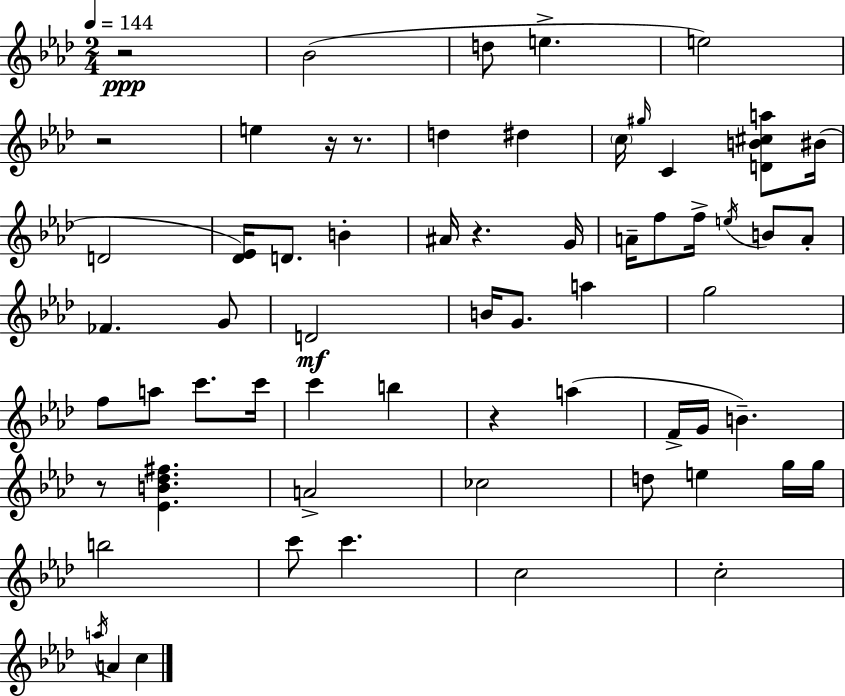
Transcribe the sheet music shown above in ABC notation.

X:1
T:
M:2/4
L:1/8
Q:1/4=144
K:Fm
!ppp!z4 | (B4 | =d !accent!=e3 | =e4) |
z4 | =e2 z/2 z3/2 | =d2 ^d2 | c/2 {^g/2} C2 [=D=B^c=a] (^B/2 |
=D4 | [DE]/2) =D3/2 .=B2 | ^A/2 z3 G/2 | !tenuto!=A/2 f !accent!f/2 {/=e/2} =B .=A |
_F3 G | !mf!=D4 | =B/2 G3/2 =a2 | g4 |
f =a c'3/2 c'/2 | c'2 =b2 | z2 (=a2 | !accent!F/2 G/2 !tenuto!=B3) |
z [E=Bd^f]3 | !accent!=A4 | _c4 | =d =e2 g/2 g/2 |
=b4 | c' c'3 | c4 | .c4 |
{/=a/2} =A2 c2 |]